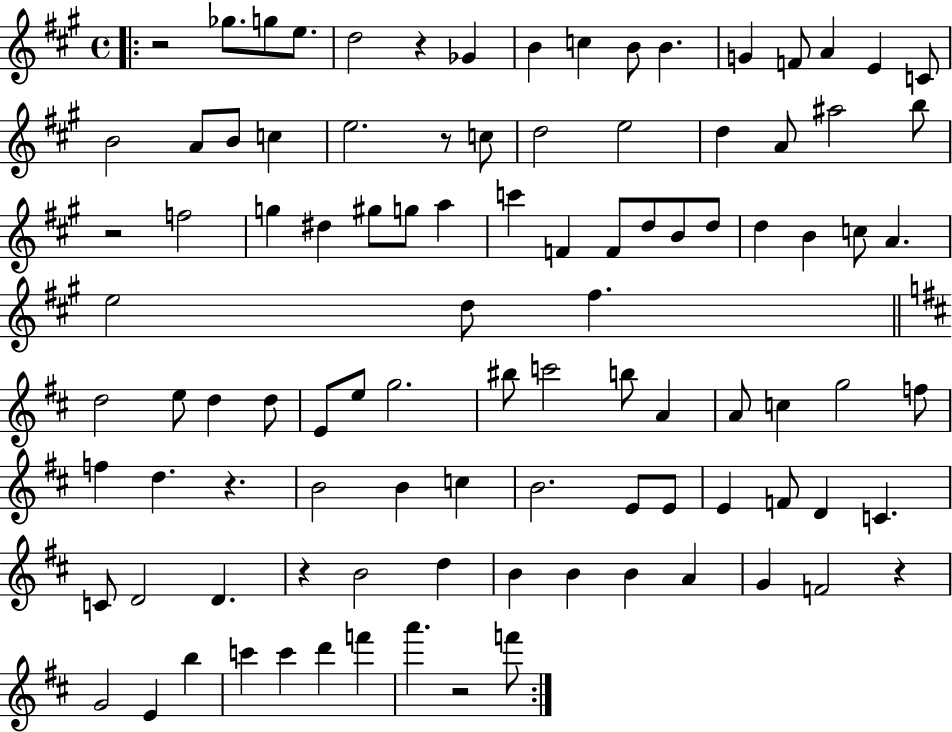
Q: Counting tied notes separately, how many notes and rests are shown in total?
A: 100